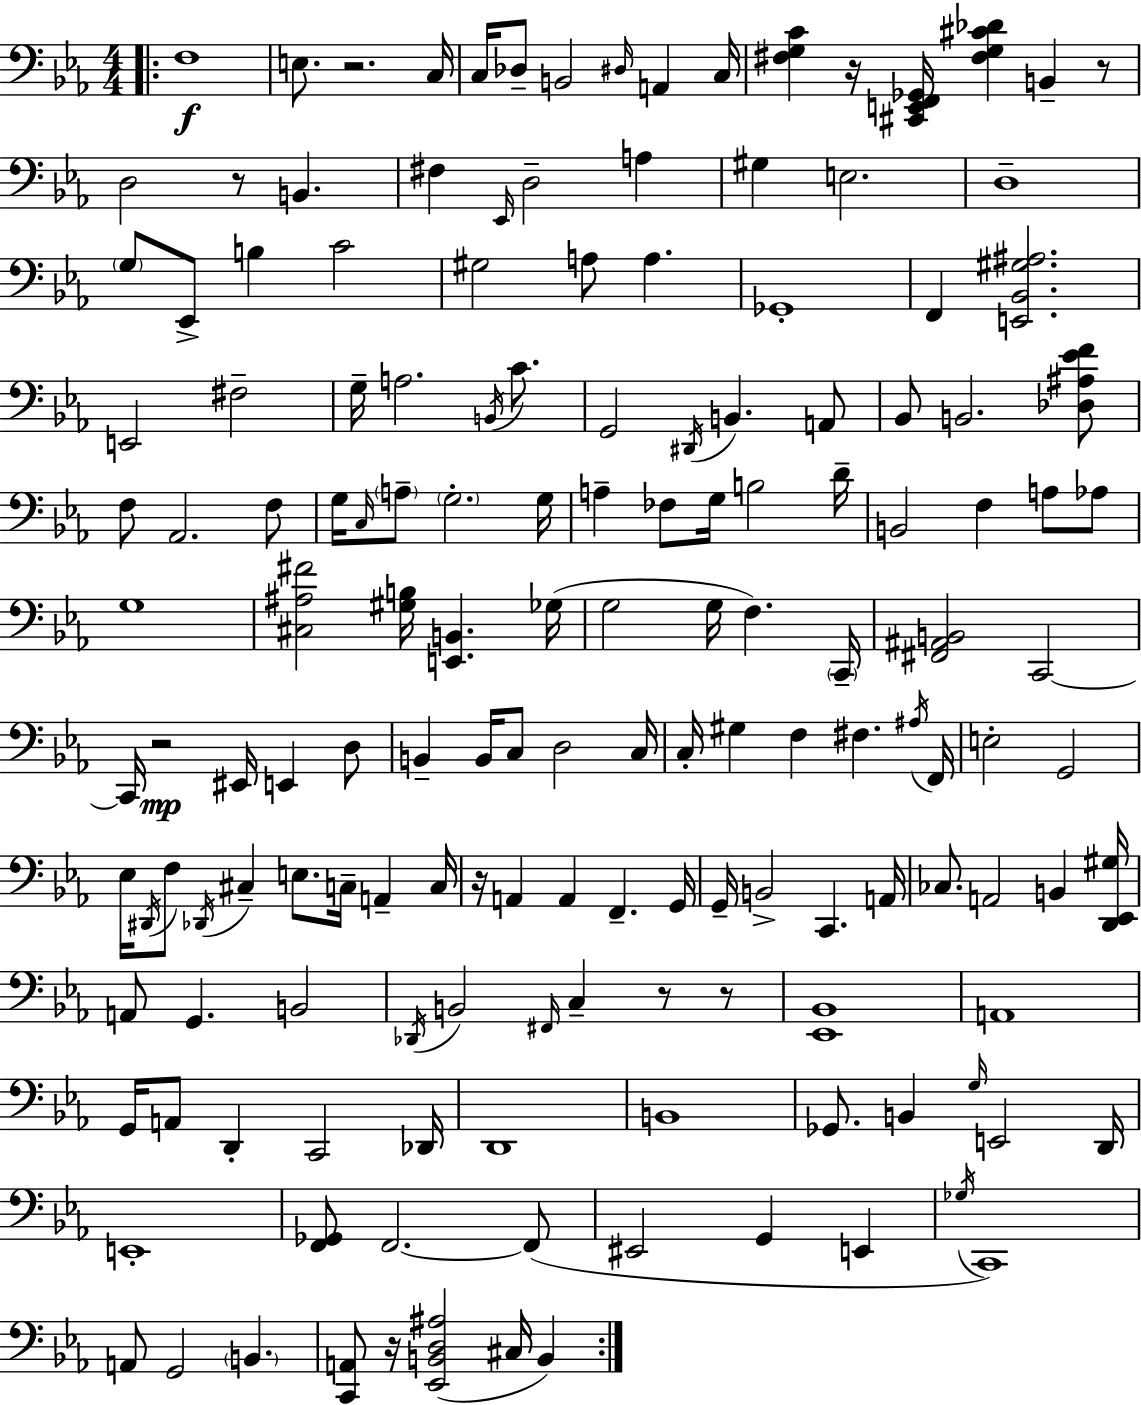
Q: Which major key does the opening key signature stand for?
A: Eb major